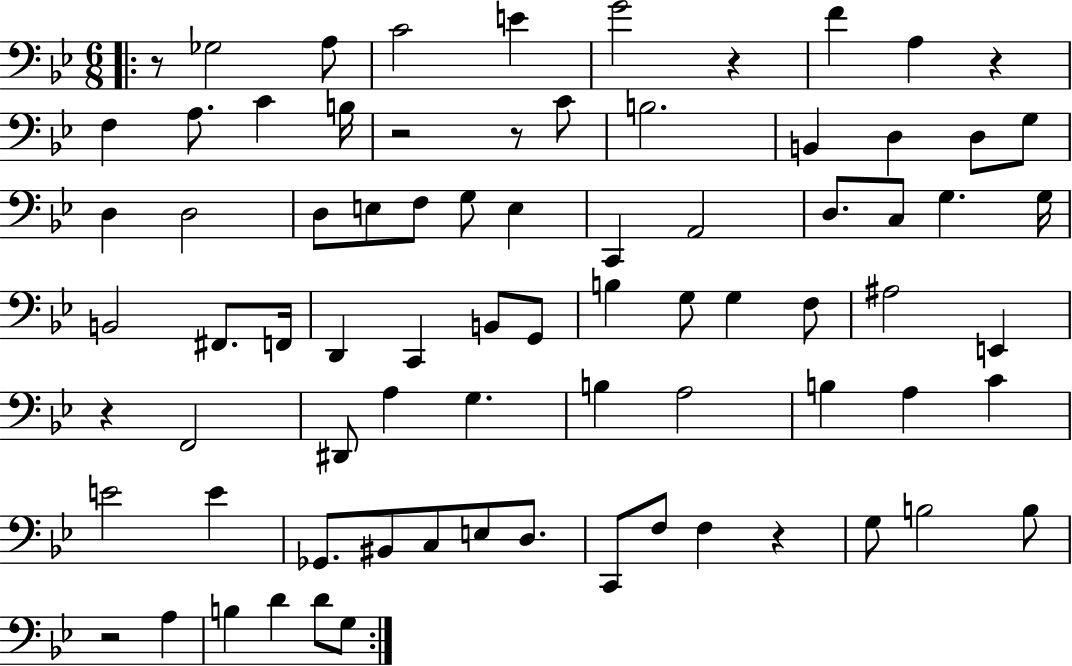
X:1
T:
M:6/8
L:1/8
K:Bb clef=bass
|: z _G,4 A, | C4 =E2 | G4 z2 | F2 A,2 z2 |
F,2 A,3/2 C2 =B,/2 | z4 z C | =B,6 | =B,,2 D,2 D, G, |
D,2 D,4 | D, =E, F, G, =E,2 | C,,2 A,,4 | D,3/2 C, G,3 G,/2 |
=B,,4 ^F,,3/2 =F,,/2 | D,,2 C,,2 =B,, G,, | =B,2 G, G,2 F, | ^A,4 =E,,2 |
z2 F,,4 | ^D,, A,2 G,3 | =B,2 A,4 | =B,2 A,2 C2 |
=E4 =E2 | _G,,3/2 ^B,, C, =E, D,3/2 | C,, F, F,2 z2 | G, =B,4 =B, |
z4 A,2 | =B,2 D2 D G, :|